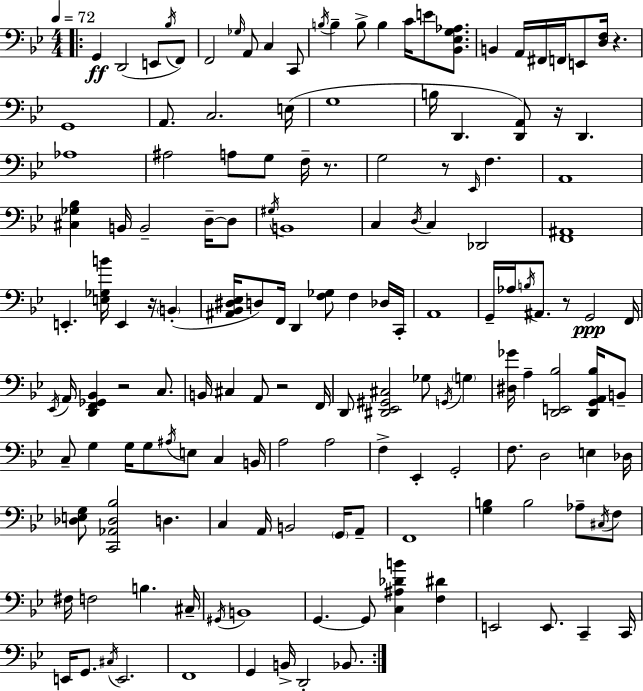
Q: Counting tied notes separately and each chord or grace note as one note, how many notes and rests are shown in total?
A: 152